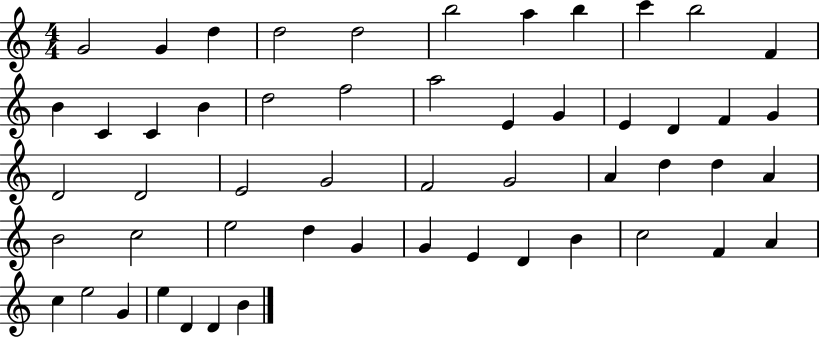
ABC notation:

X:1
T:
M:4/4
L:1/8
K:C
G4 G2 d2 | d4 d4 | b4 a2 b2 | c'2 b4 F2 |
B2 C2 C2 B2 | d4 f4 | a4 E2 G2 | E2 D2 F2 G2 |
D4 D4 | E4 G4 | F4 G4 | A2 d2 d2 A2 |
B4 c4 | e4 d2 G2 | G2 E2 D2 B2 | c4 F2 A2 |
c2 e4 G2 | e2 D2 D2 B2 |]